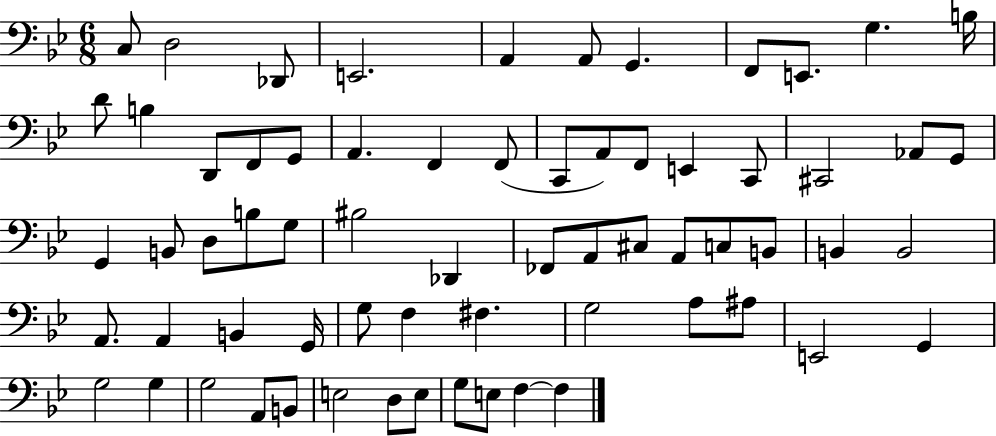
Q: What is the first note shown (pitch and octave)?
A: C3